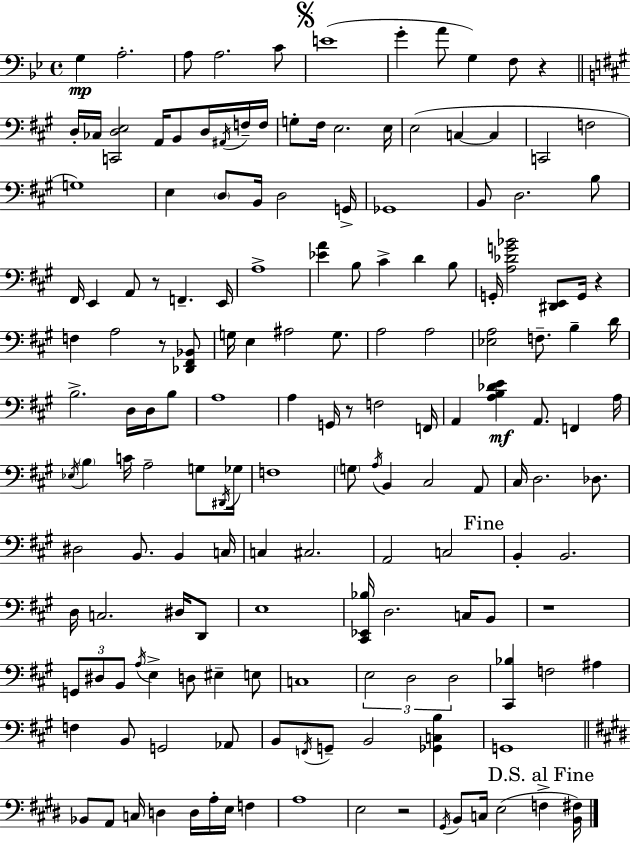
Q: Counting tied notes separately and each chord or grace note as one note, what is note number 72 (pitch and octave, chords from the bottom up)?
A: A3